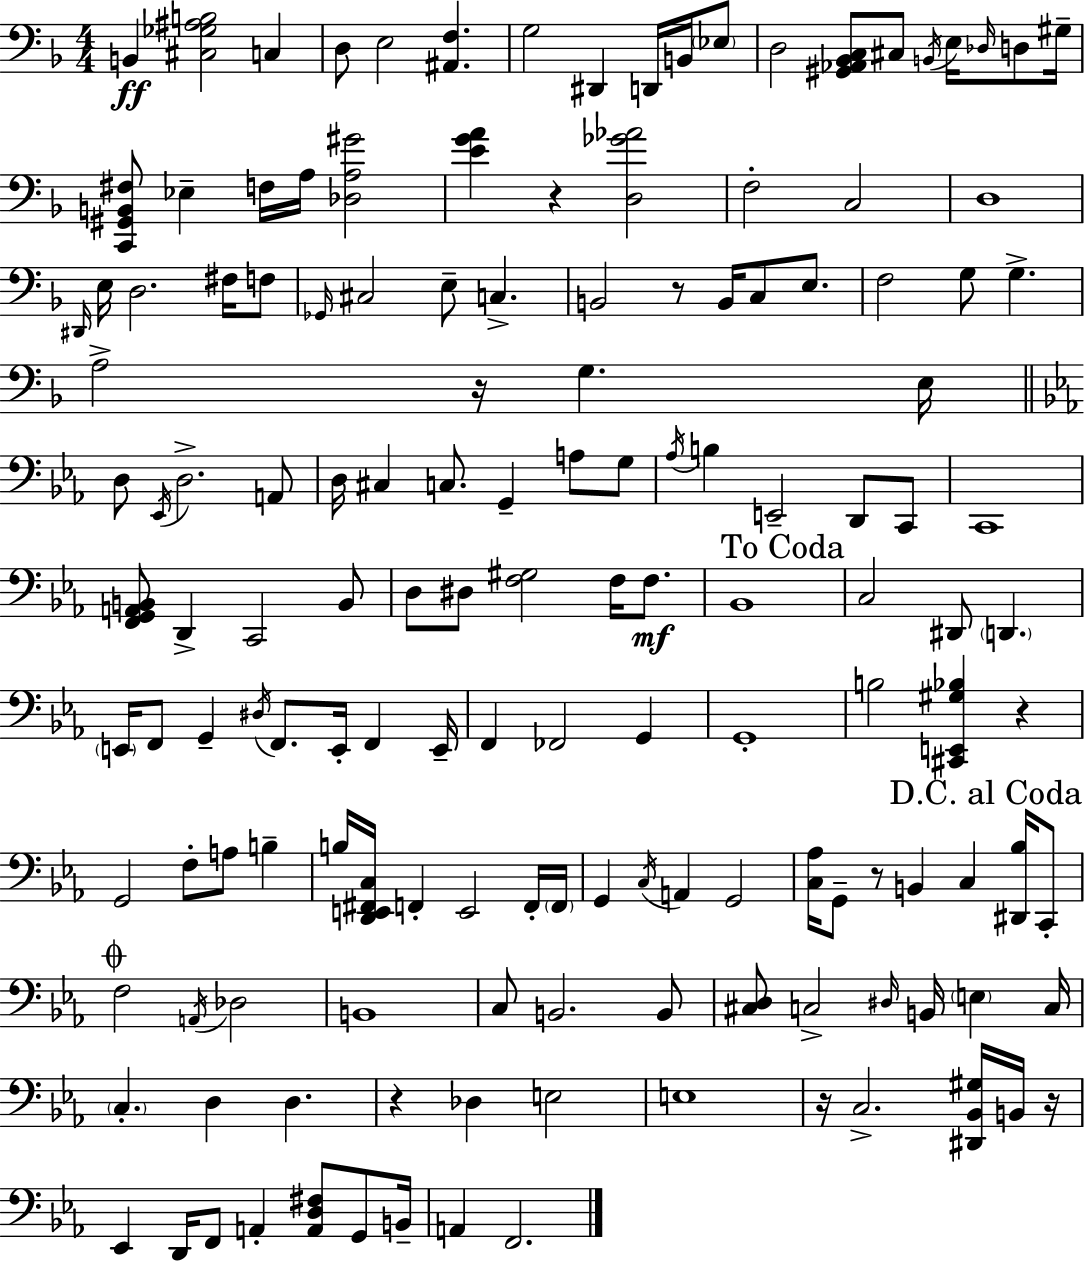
{
  \clef bass
  \numericTimeSignature
  \time 4/4
  \key d \minor
  b,4\ff <cis ges ais b>2 c4 | d8 e2 <ais, f>4. | g2 dis,4 d,16 b,16 \parenthesize ees8 | d2 <gis, aes, bes, c>8 cis8 \acciaccatura { b,16 } e16 \grace { des16 } d8 gis16-- | \break <c, gis, b, fis>8 ees4-- f16 a16 <des a gis'>2 | <e' g' a'>4 r4 <d ges' aes'>2 | f2-. c2 | d1 | \break \grace { dis,16 } e16 d2. fis16 f8 | \grace { ges,16 } cis2 e8-- c4.-> | b,2 r8 b,16 c8 e8. | f2 g8 g4.-> | \break a2-> r16 g4. e16 | \bar "||" \break \key ees \major d8 \acciaccatura { ees,16 } d2.-> a,8 | d16 cis4 c8. g,4-- a8 g8 | \acciaccatura { aes16 } b4 e,2-- d,8 c,8 | c,1 | \break <f, g, a, b,>8 d,4-> c,2 b,8 | d8 dis8 <f gis>2 f16 f8.\mf | bes,1 | \once \override Score.RehearsalMark.break-visibility = #begin-of-line-invisible \once \override Score.RehearsalMark.self-alignment-X = #RIGHT \mark "To Coda" c2 dis,8 \parenthesize d,4. | \break \parenthesize e,16 f,8 g,4-- \acciaccatura { dis16 } f,8. e,16-. f,4 e,16-- | f,4 fes,2 g,4 | g,1-. | b2 <cis, e, gis bes>4 r4 | \break g,2 f8-. a8 b4-- | b16 <d, e, fis, c>16 f,4-. e,2 f,16-. \parenthesize f,16 | g,4 \acciaccatura { c16 } a,4 g,2 | <c aes>16 g,8-- r8 b,4 c4 <dis, bes>16 c,8-. | \break \once \override Score.RehearsalMark.break-visibility = #begin-of-line-invisible \once \override Score.RehearsalMark.self-alignment-X = #RIGHT \mark "D.C. al Coda" <>^\markup { \musicglyph "scripts.coda" } f2 \acciaccatura { a,16 } des2 | b,1 | c8 b,2. b,8 | <cis d>8 c2-> \grace { dis16 } b,16 \parenthesize e4 c16 | \break \parenthesize c4.-. d4 d4. | r4 des4 e2 | e1 | r16 c2.-> <dis, bes, gis>16 b,16 r16 | \break ees,4 d,16 f,8 a,4-. <a, d fis>8 g,8 b,16-- | a,4 f,2. | \bar "|."
}